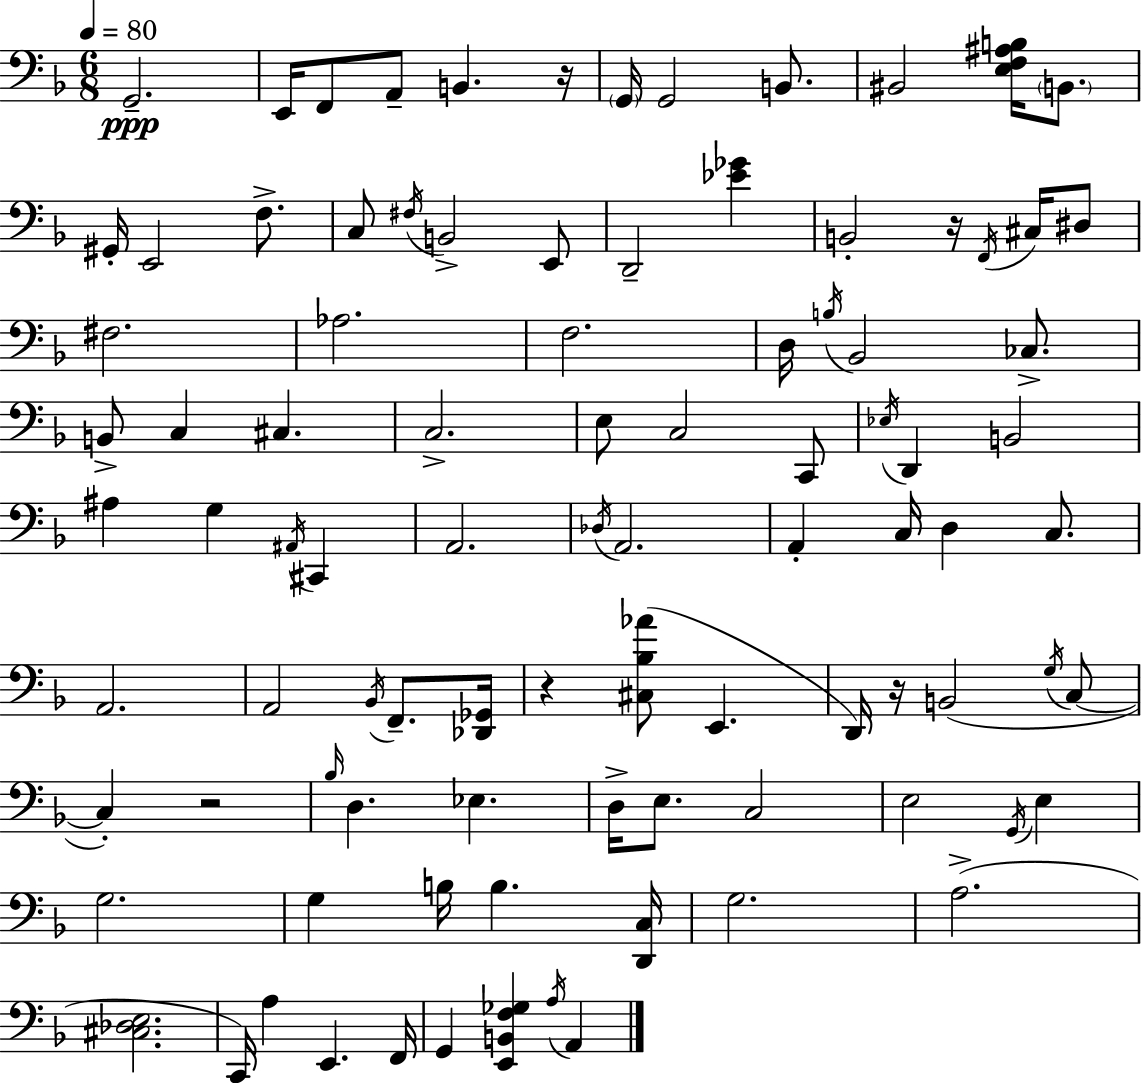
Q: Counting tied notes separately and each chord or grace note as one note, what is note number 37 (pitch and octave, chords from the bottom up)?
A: C3